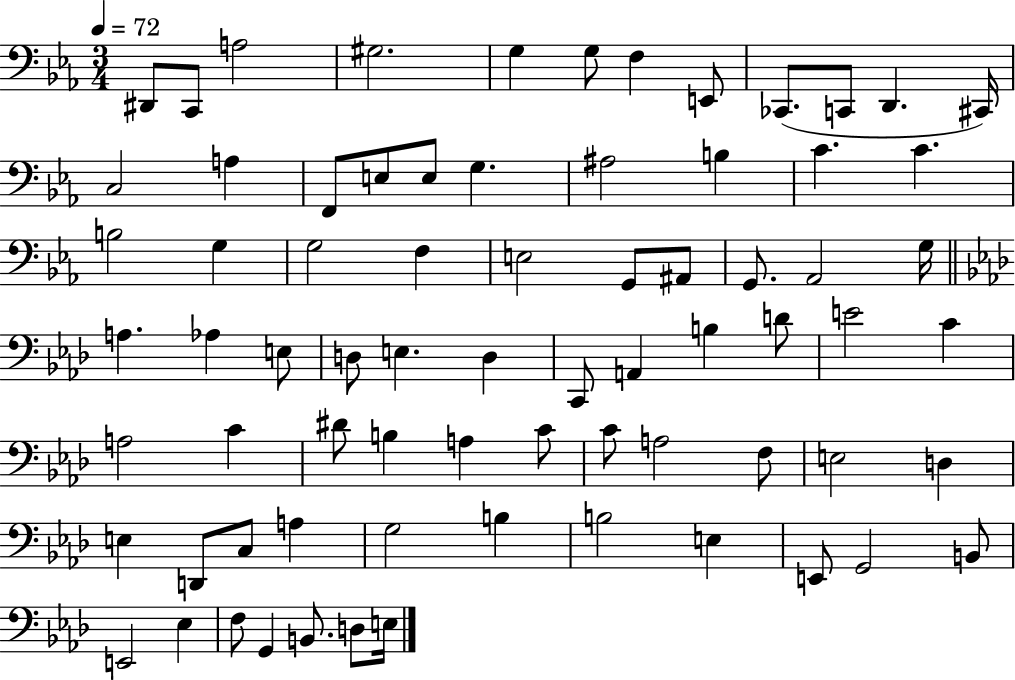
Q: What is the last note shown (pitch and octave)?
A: E3